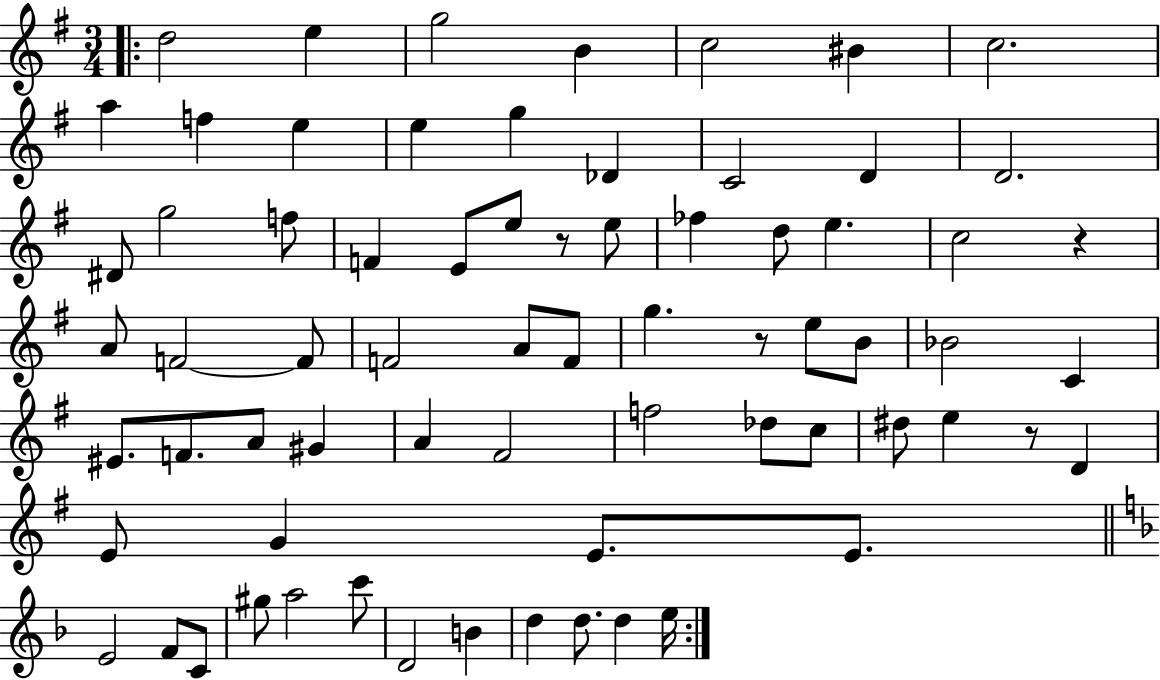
{
  \clef treble
  \numericTimeSignature
  \time 3/4
  \key g \major
  \repeat volta 2 { \bar ".|:" d''2 e''4 | g''2 b'4 | c''2 bis'4 | c''2. | \break a''4 f''4 e''4 | e''4 g''4 des'4 | c'2 d'4 | d'2. | \break dis'8 g''2 f''8 | f'4 e'8 e''8 r8 e''8 | fes''4 d''8 e''4. | c''2 r4 | \break a'8 f'2~ f'8 | f'2 a'8 f'8 | g''4. r8 e''8 b'8 | bes'2 c'4 | \break eis'8. f'8. a'8 gis'4 | a'4 fis'2 | f''2 des''8 c''8 | dis''8 e''4 r8 d'4 | \break e'8 g'4 e'8. e'8. | \bar "||" \break \key f \major e'2 f'8 c'8 | gis''8 a''2 c'''8 | d'2 b'4 | d''4 d''8. d''4 e''16 | \break }
}